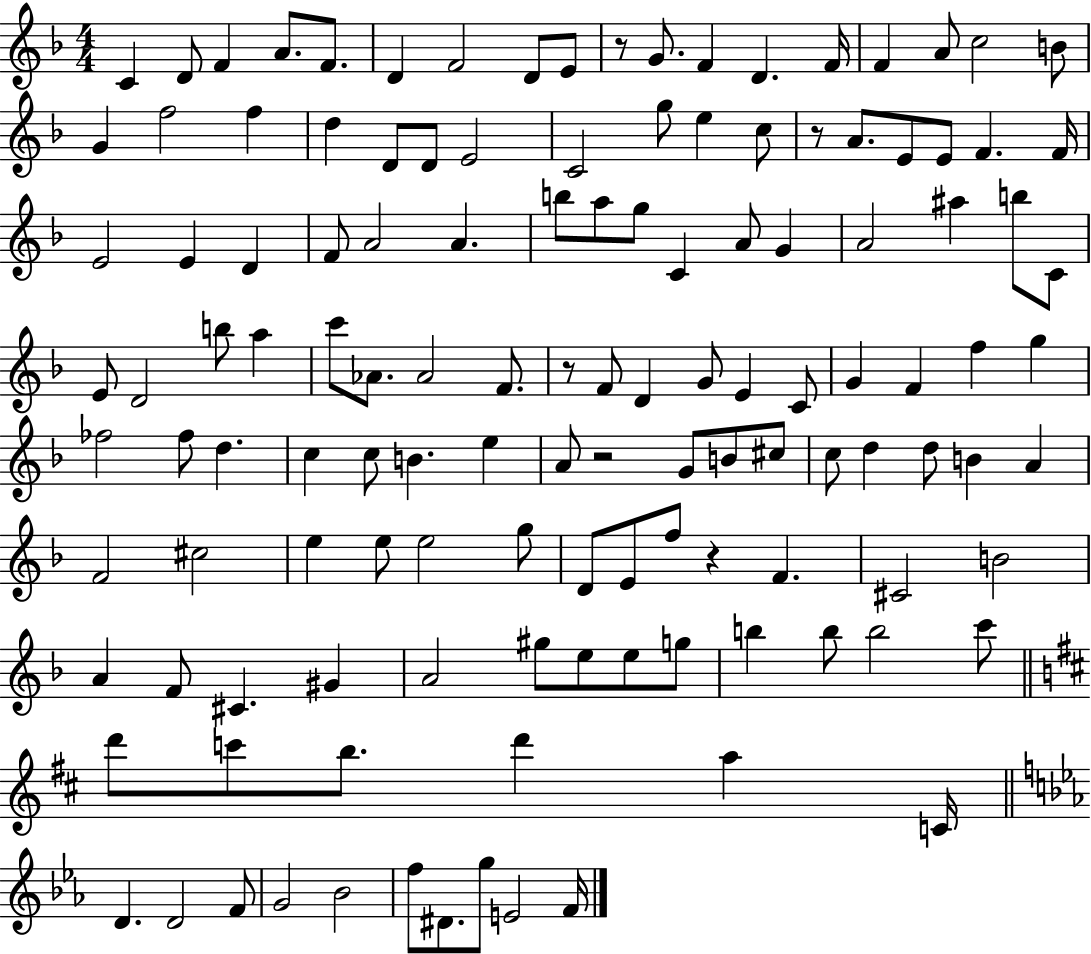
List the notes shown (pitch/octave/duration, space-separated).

C4/q D4/e F4/q A4/e. F4/e. D4/q F4/h D4/e E4/e R/e G4/e. F4/q D4/q. F4/s F4/q A4/e C5/h B4/e G4/q F5/h F5/q D5/q D4/e D4/e E4/h C4/h G5/e E5/q C5/e R/e A4/e. E4/e E4/e F4/q. F4/s E4/h E4/q D4/q F4/e A4/h A4/q. B5/e A5/e G5/e C4/q A4/e G4/q A4/h A#5/q B5/e C4/e E4/e D4/h B5/e A5/q C6/e Ab4/e. Ab4/h F4/e. R/e F4/e D4/q G4/e E4/q C4/e G4/q F4/q F5/q G5/q Fb5/h Fb5/e D5/q. C5/q C5/e B4/q. E5/q A4/e R/h G4/e B4/e C#5/e C5/e D5/q D5/e B4/q A4/q F4/h C#5/h E5/q E5/e E5/h G5/e D4/e E4/e F5/e R/q F4/q. C#4/h B4/h A4/q F4/e C#4/q. G#4/q A4/h G#5/e E5/e E5/e G5/e B5/q B5/e B5/h C6/e D6/e C6/e B5/e. D6/q A5/q C4/s D4/q. D4/h F4/e G4/h Bb4/h F5/e D#4/e. G5/e E4/h F4/s